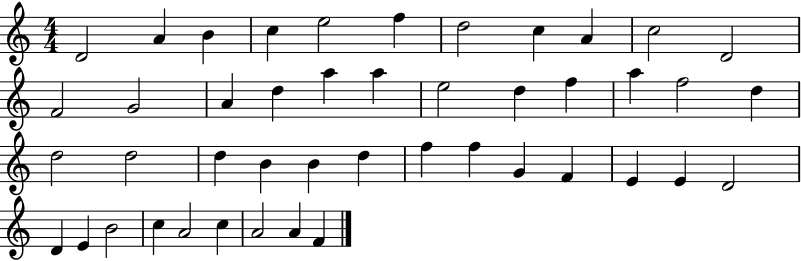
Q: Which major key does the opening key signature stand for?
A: C major